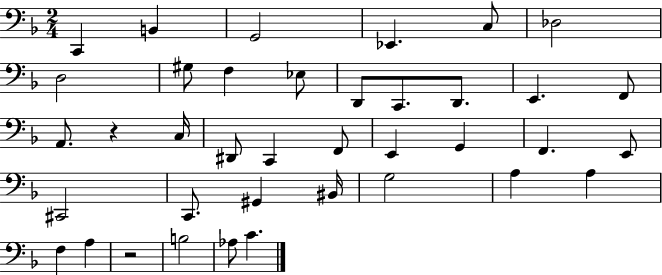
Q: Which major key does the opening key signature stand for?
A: F major